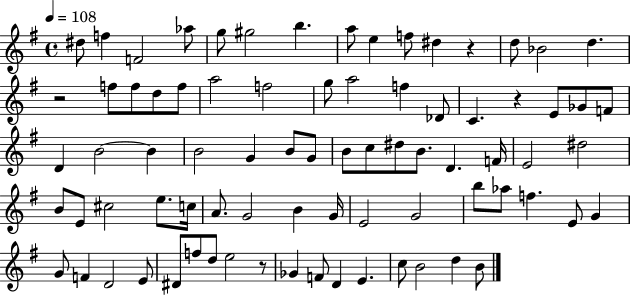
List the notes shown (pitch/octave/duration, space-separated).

D#5/e F5/q F4/h Ab5/e G5/e G#5/h B5/q. A5/e E5/q F5/e D#5/q R/q D5/e Bb4/h D5/q. R/h F5/e F5/e D5/e F5/e A5/h F5/h G5/e A5/h F5/q Db4/e C4/q. R/q E4/e Gb4/e F4/e D4/q B4/h B4/q B4/h G4/q B4/e G4/e B4/e C5/e D#5/e B4/e. D4/q. F4/s E4/h D#5/h B4/e E4/e C#5/h E5/e. C5/s A4/e. G4/h B4/q G4/s E4/h G4/h B5/e Ab5/e F5/q. E4/e G4/q G4/e F4/q D4/h E4/e D#4/e F5/e D5/e E5/h R/e Gb4/q F4/e D4/q E4/q. C5/e B4/h D5/q B4/e